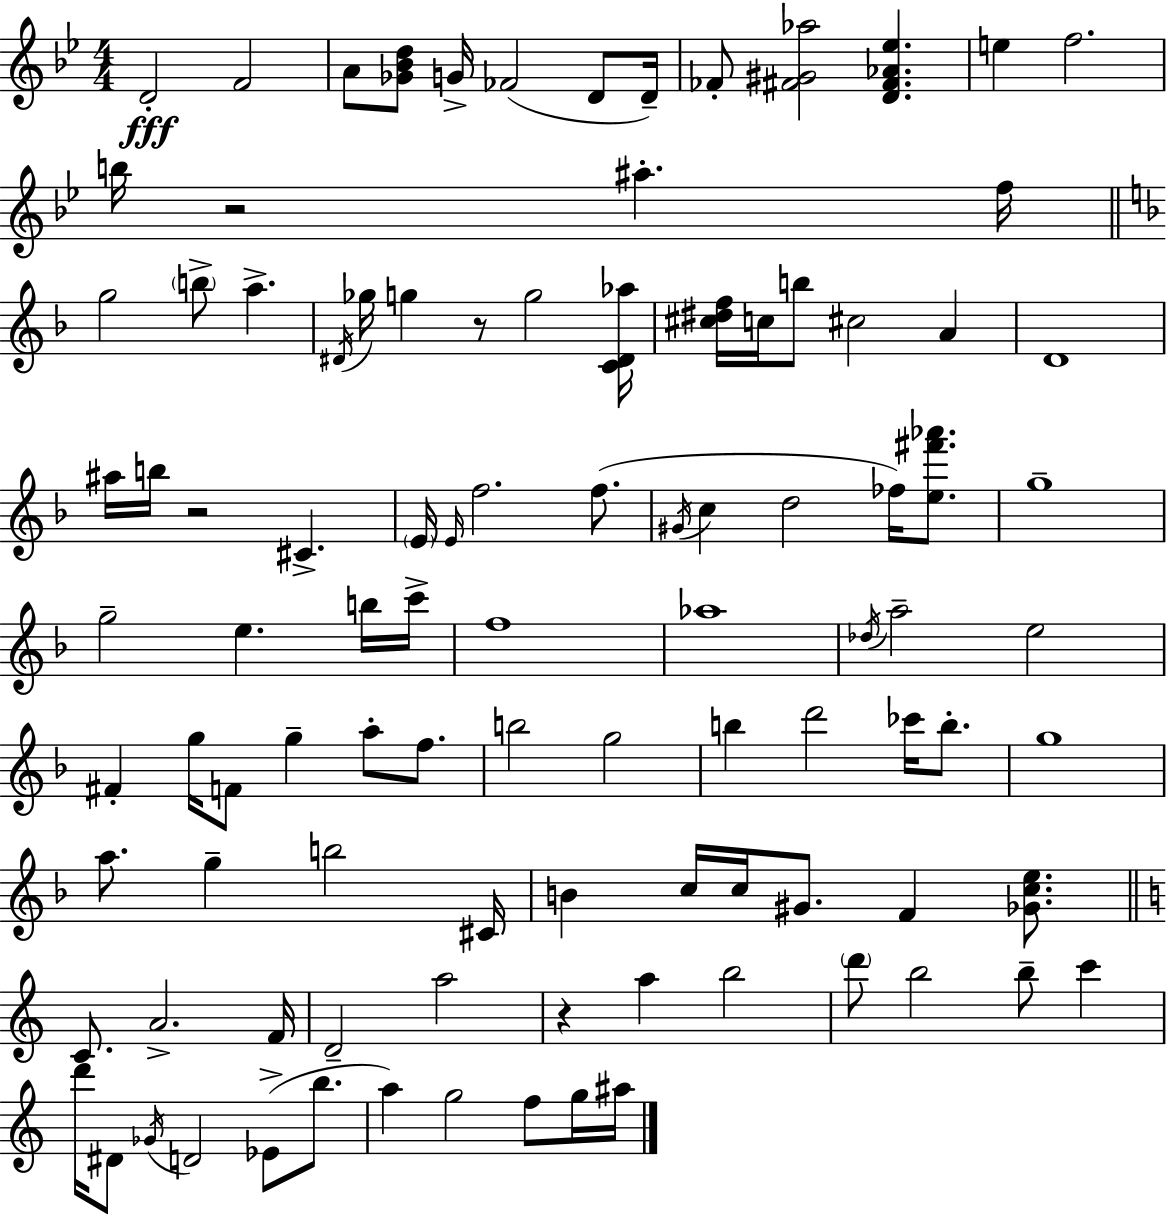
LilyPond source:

{
  \clef treble
  \numericTimeSignature
  \time 4/4
  \key g \minor
  d'2-.\fff f'2 | a'8 <ges' bes' d''>8 g'16-> fes'2( d'8 d'16--) | fes'8-. <fis' gis' aes''>2 <d' fis' aes' ees''>4. | e''4 f''2. | \break b''16 r2 ais''4.-. f''16 | \bar "||" \break \key d \minor g''2 \parenthesize b''8-> a''4.-> | \acciaccatura { dis'16 } ges''16 g''4 r8 g''2 <c' dis' aes''>16 | <cis'' dis'' f''>16 c''16 b''8 cis''2 a'4 | d'1 | \break ais''16 b''16 r2 cis'4.-> | \parenthesize e'16 \grace { e'16 } f''2. f''8.( | \acciaccatura { gis'16 } c''4 d''2 fes''16) <e'' fis''' aes'''>8. | g''1-- | \break g''2-- e''4. b''16 c'''16-> | f''1 | aes''1 | \acciaccatura { des''16 } a''2-- e''2 | \break fis'4-. g''16 f'8 g''4-- a''8-. f''8. | b''2 g''2 | b''4 d'''2 ces'''16 b''8.-. | g''1 | \break a''8. g''4-- b''2 cis'16 | b'4 c''16 c''16 gis'8. f'4 <ges' c'' e''>8. | \bar "||" \break \key c \major c'8. a'2.-> f'16 | d'2-- a''2 | r4 a''4 b''2 | \parenthesize d'''8 b''2 b''8-- c'''4 | \break d'''16 dis'8 \acciaccatura { ges'16 } d'2 ees'8->( b''8. | a''4) g''2 f''8 g''16 ais''16 | \bar "|."
}